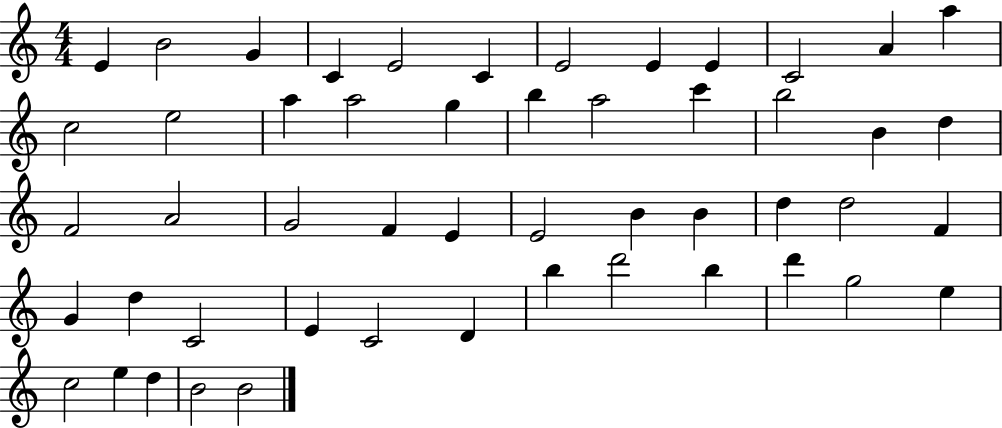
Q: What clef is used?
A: treble